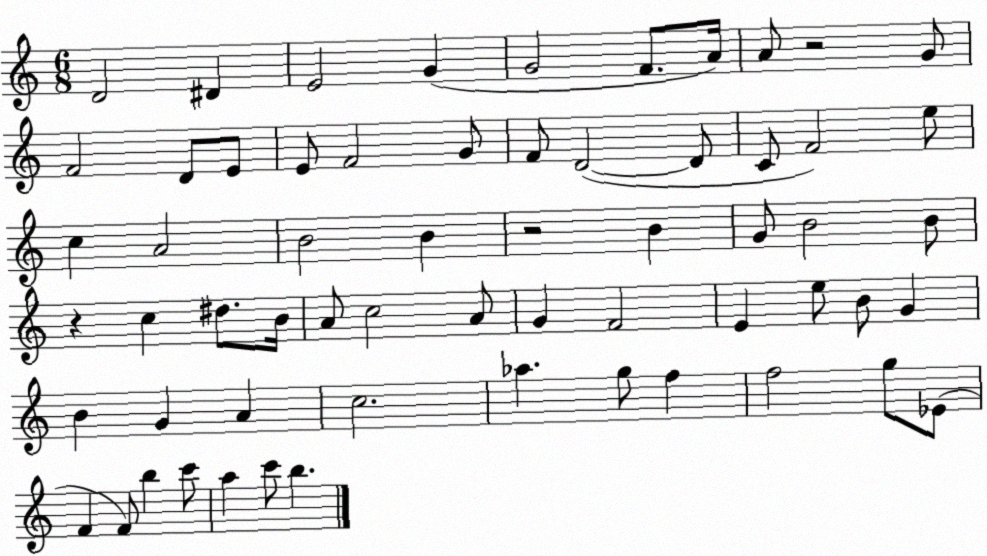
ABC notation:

X:1
T:
M:6/8
L:1/8
K:C
D4 ^D2 | E4 (G2 | G4 F3/2 A/2) | A z4 G |
F4 D E | E F4 G | F (D4- D | C F4) e |
c2 A4 | B4 B2 | z4 B2 | G B4 B |
z2 c2 ^d3/2 B/2 | A c4 A | G2 F4 | E2 e B G2 |
B2 G2 A2 | c6 | _a3 g f2 | f4 g (_E |
F2 F) b2 c' | a2 c' b3 |]